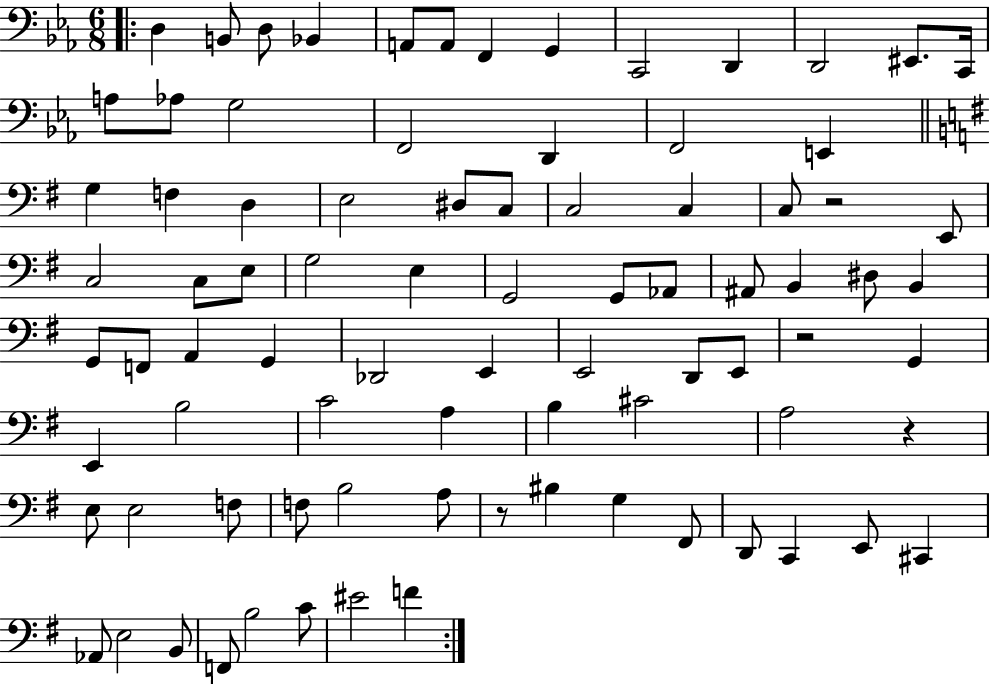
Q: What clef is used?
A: bass